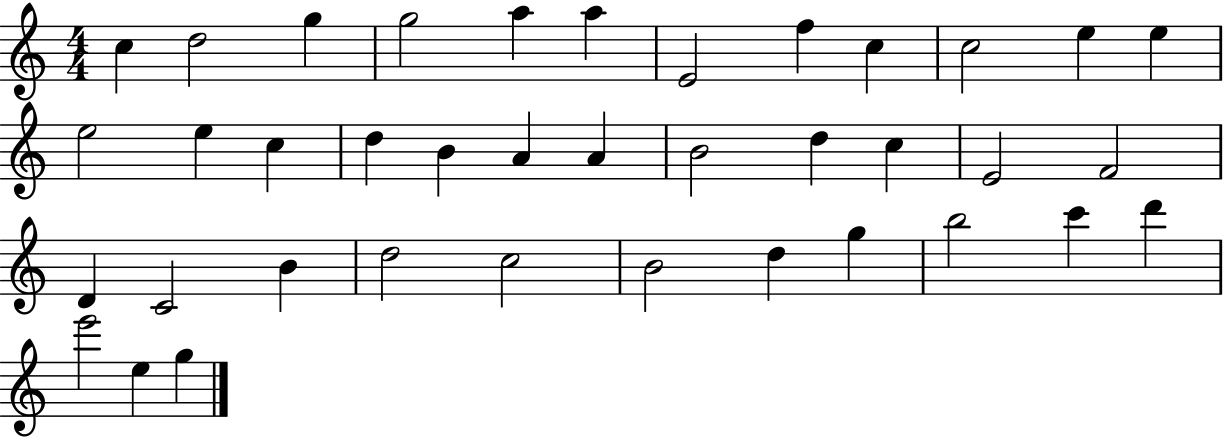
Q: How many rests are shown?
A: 0